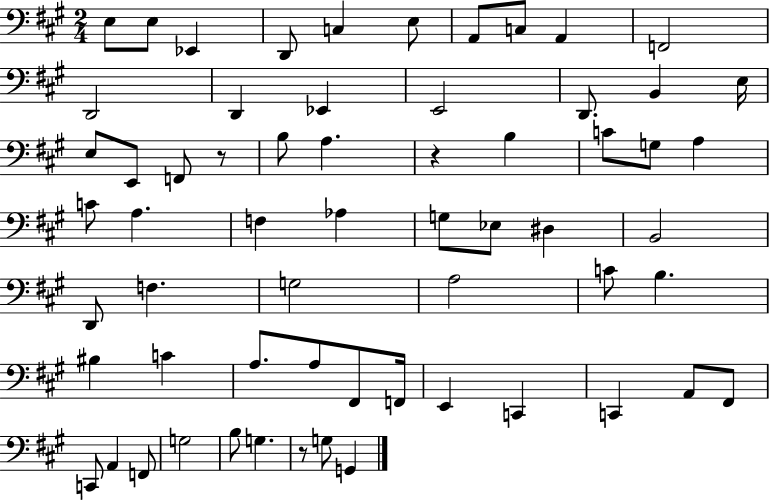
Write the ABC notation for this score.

X:1
T:
M:2/4
L:1/8
K:A clef=bass
E, E, _E,,2 | D,, =C,2 E, | A,, =C, A,,2 | =F,,4 |
D,,4 | D,,2 _E,,2 | E,,4 | D,,3/2 B,,2 E,/2 |
E, E,, =F,, z | B, A,3 | z2 B,2 | =C =G, A,2 |
=C A,3 | =F,2 _A,2 | =G, _E, ^D,2 | B,,4 |
D,, =F,3 | =G,4 | A,4 | =C B,3 |
^B,2 =C2 | A,3/2 A, F,, =F,,/2 | E,,2 =C,,2 | =C,,2 A,, F,, |
=C,, A,,2 =F,, | =G,4 | B, =G,3 | z =G, =G,,2 |]